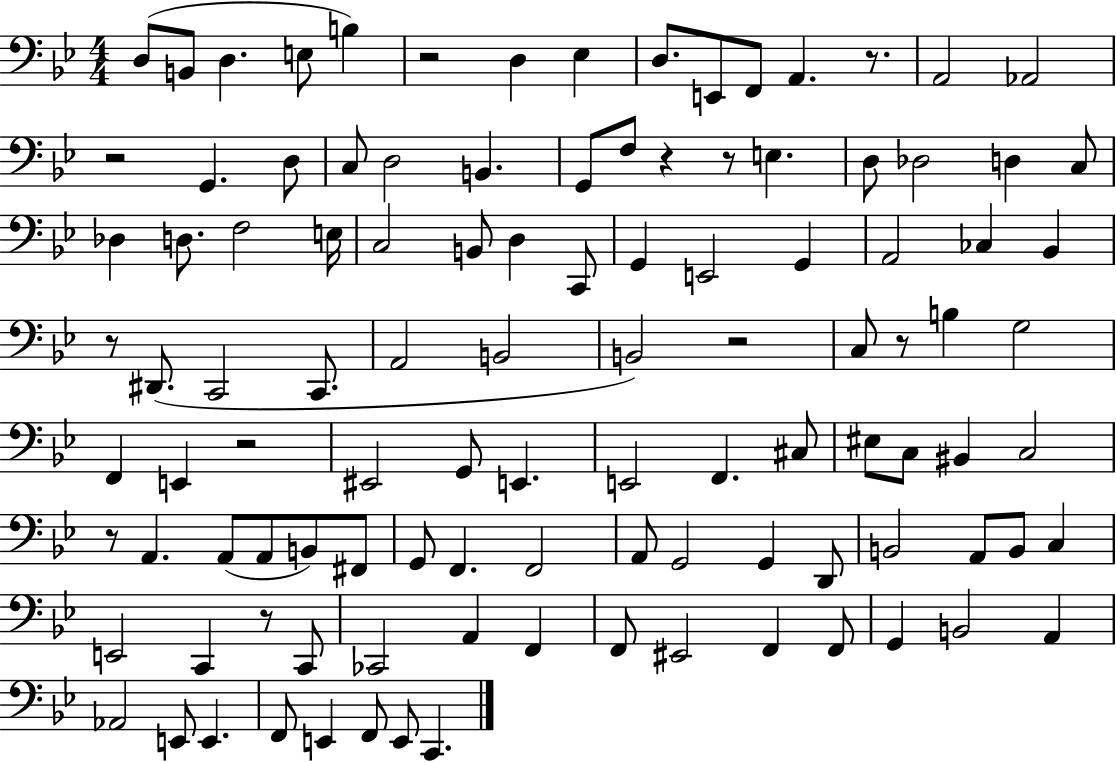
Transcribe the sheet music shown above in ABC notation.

X:1
T:
M:4/4
L:1/8
K:Bb clef=bass
(D, =B,, D,3 =E, =B,2) | z4 D,2 E,2 | D,3/2 =E,, F,, A,,3 z3/2 | A,,4 _A,,4 |
z4 G,,3 D, | C, D,4 =B,,3 | G,, F, z2 z =E,3 | D, _D,4 =D,2 C, |
_D,2 =D,3/2 F,4 =E,/2 | C,4 =B,, D,2 C,, | G,,2 =E,,4 G,,2 | A,,4 _C,2 B,,2 |
z (^D,,3/2 C,,4 C,,3/2 | A,,4 =B,,4 | =B,,4) z4 | C, z =B,2 G,4 |
F,,2 =E,,2 z4 | ^E,,4 G,, =E,,3 | =E,,4 F,,3 ^C, | ^E, C, ^B,,2 C,4 |
z A,,3 (A,, A,, =B,,) ^F,, | G,, F,,3 F,,4 | A,, G,,4 G,,2 D,, | =B,,4 A,, =B,, C,2 |
=E,,4 C,,2 z C,, | _C,,4 A,,2 F,,2 | F,, ^E,,4 F,,2 F,, | G,,2 =B,,4 A,,2 |
_A,,4 =E,, =E,,3 | F,, =E,,2 F,, =E,, C,,3 |]